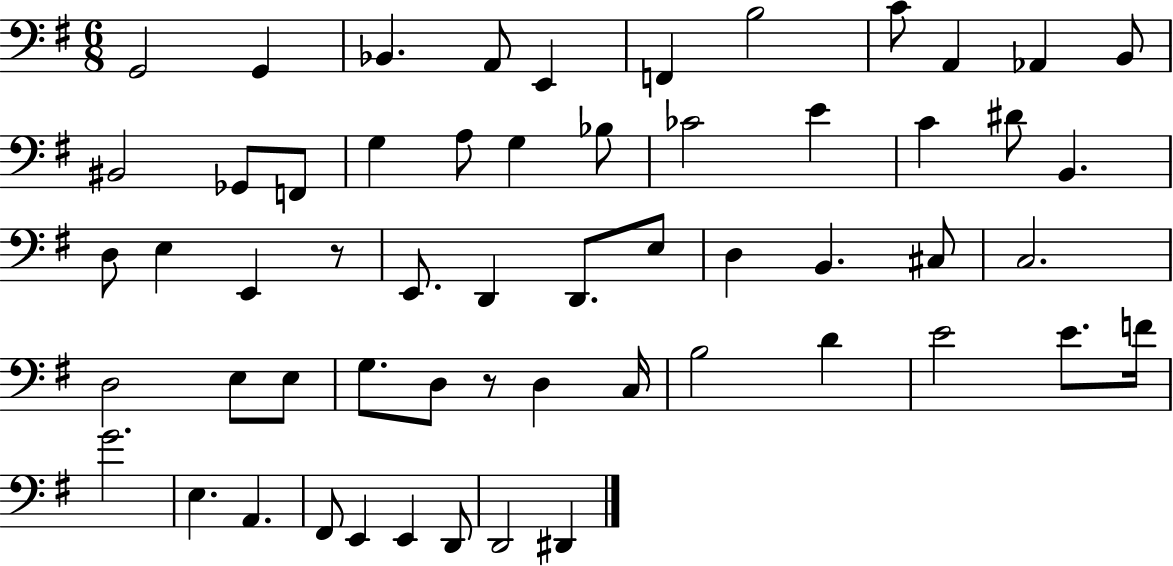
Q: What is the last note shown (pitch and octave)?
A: D#2